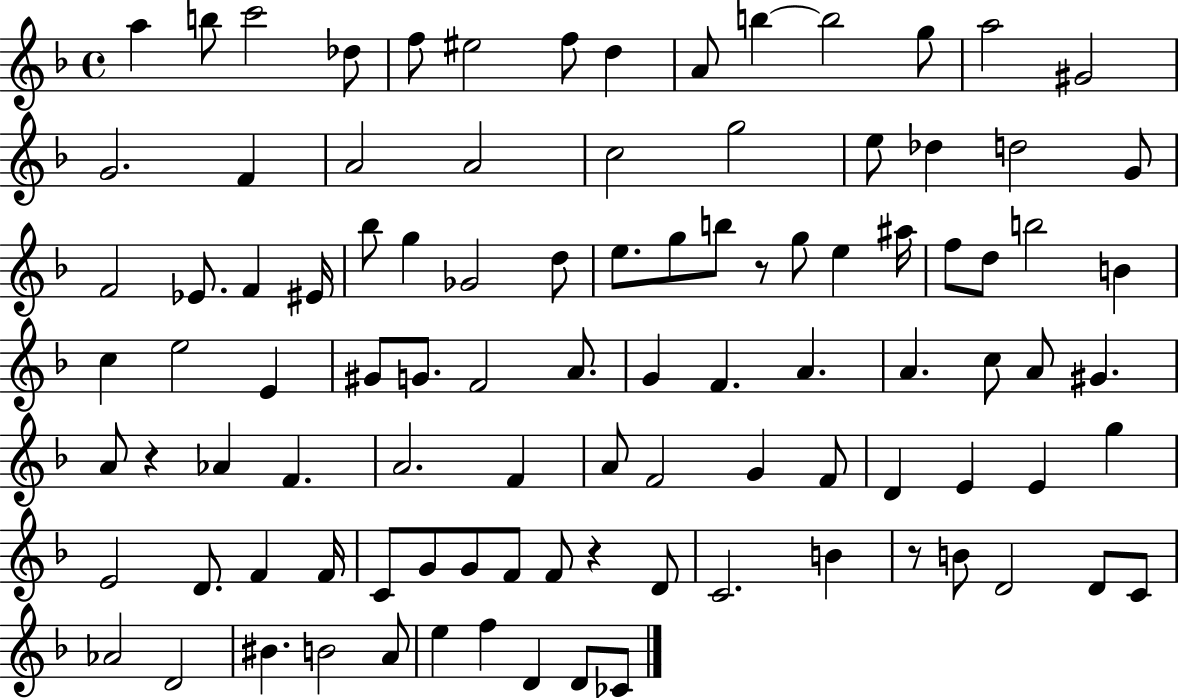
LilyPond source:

{
  \clef treble
  \time 4/4
  \defaultTimeSignature
  \key f \major
  a''4 b''8 c'''2 des''8 | f''8 eis''2 f''8 d''4 | a'8 b''4~ b''2 g''8 | a''2 gis'2 | \break g'2. f'4 | a'2 a'2 | c''2 g''2 | e''8 des''4 d''2 g'8 | \break f'2 ees'8. f'4 eis'16 | bes''8 g''4 ges'2 d''8 | e''8. g''8 b''8 r8 g''8 e''4 ais''16 | f''8 d''8 b''2 b'4 | \break c''4 e''2 e'4 | gis'8 g'8. f'2 a'8. | g'4 f'4. a'4. | a'4. c''8 a'8 gis'4. | \break a'8 r4 aes'4 f'4. | a'2. f'4 | a'8 f'2 g'4 f'8 | d'4 e'4 e'4 g''4 | \break e'2 d'8. f'4 f'16 | c'8 g'8 g'8 f'8 f'8 r4 d'8 | c'2. b'4 | r8 b'8 d'2 d'8 c'8 | \break aes'2 d'2 | bis'4. b'2 a'8 | e''4 f''4 d'4 d'8 ces'8 | \bar "|."
}